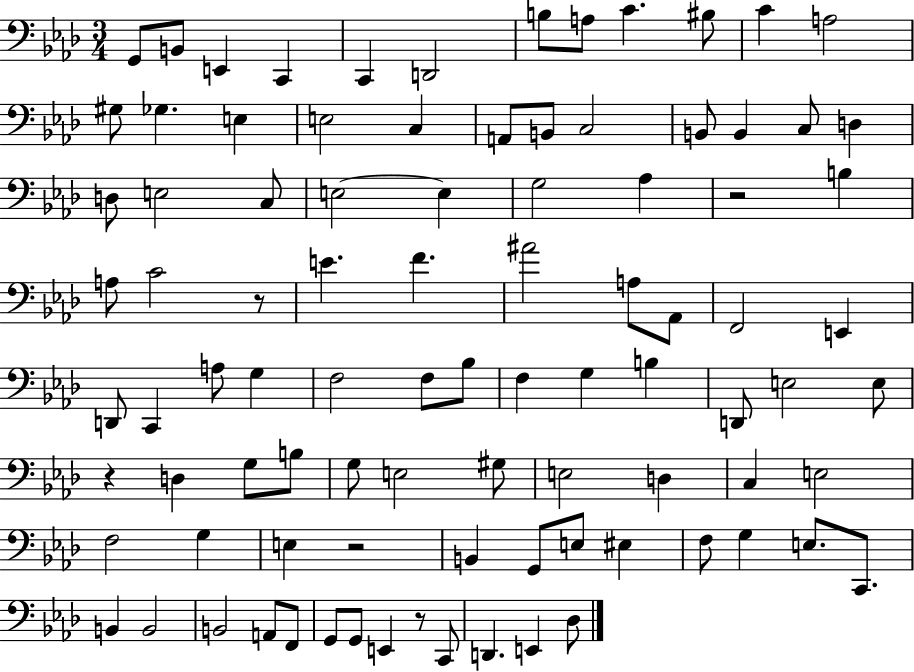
G2/e B2/e E2/q C2/q C2/q D2/h B3/e A3/e C4/q. B#3/e C4/q A3/h G#3/e Gb3/q. E3/q E3/h C3/q A2/e B2/e C3/h B2/e B2/q C3/e D3/q D3/e E3/h C3/e E3/h E3/q G3/h Ab3/q R/h B3/q A3/e C4/h R/e E4/q. F4/q. A#4/h A3/e Ab2/e F2/h E2/q D2/e C2/q A3/e G3/q F3/h F3/e Bb3/e F3/q G3/q B3/q D2/e E3/h E3/e R/q D3/q G3/e B3/e G3/e E3/h G#3/e E3/h D3/q C3/q E3/h F3/h G3/q E3/q R/h B2/q G2/e E3/e E#3/q F3/e G3/q E3/e. C2/e. B2/q B2/h B2/h A2/e F2/e G2/e G2/e E2/q R/e C2/e D2/q. E2/q Db3/e